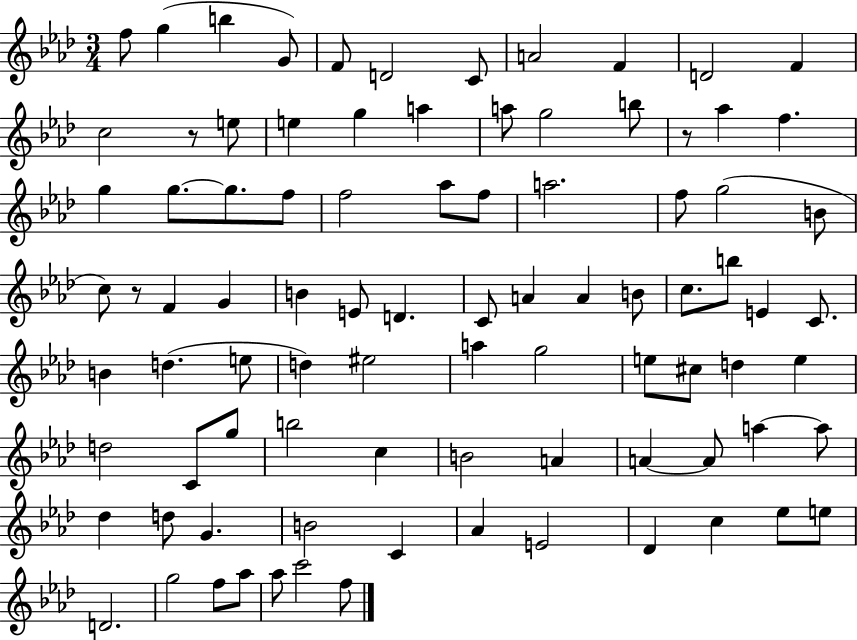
F5/e G5/q B5/q G4/e F4/e D4/h C4/e A4/h F4/q D4/h F4/q C5/h R/e E5/e E5/q G5/q A5/q A5/e G5/h B5/e R/e Ab5/q F5/q. G5/q G5/e. G5/e. F5/e F5/h Ab5/e F5/e A5/h. F5/e G5/h B4/e C5/e R/e F4/q G4/q B4/q E4/e D4/q. C4/e A4/q A4/q B4/e C5/e. B5/e E4/q C4/e. B4/q D5/q. E5/e D5/q E#5/h A5/q G5/h E5/e C#5/e D5/q E5/q D5/h C4/e G5/e B5/h C5/q B4/h A4/q A4/q A4/e A5/q A5/e Db5/q D5/e G4/q. B4/h C4/q Ab4/q E4/h Db4/q C5/q Eb5/e E5/e D4/h. G5/h F5/e Ab5/e Ab5/e C6/h F5/e